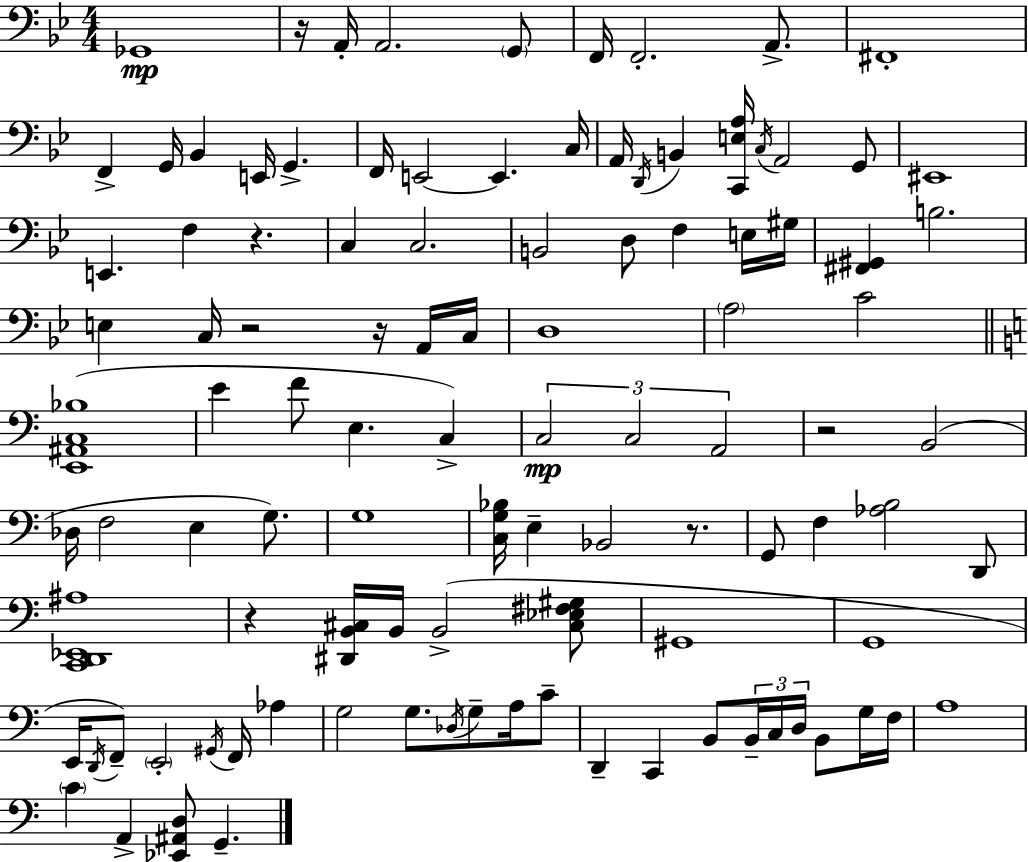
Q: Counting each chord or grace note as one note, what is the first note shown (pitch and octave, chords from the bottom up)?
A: Gb2